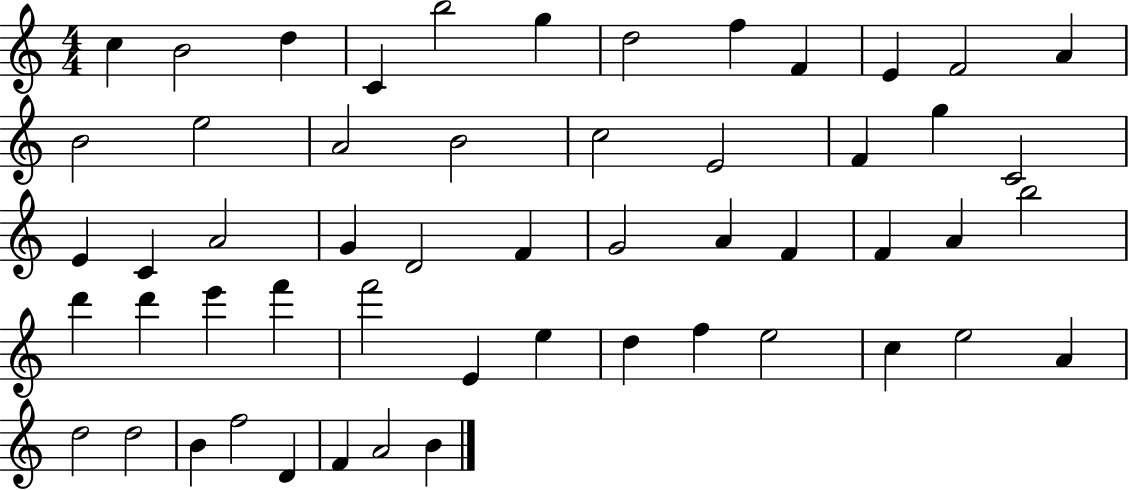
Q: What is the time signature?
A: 4/4